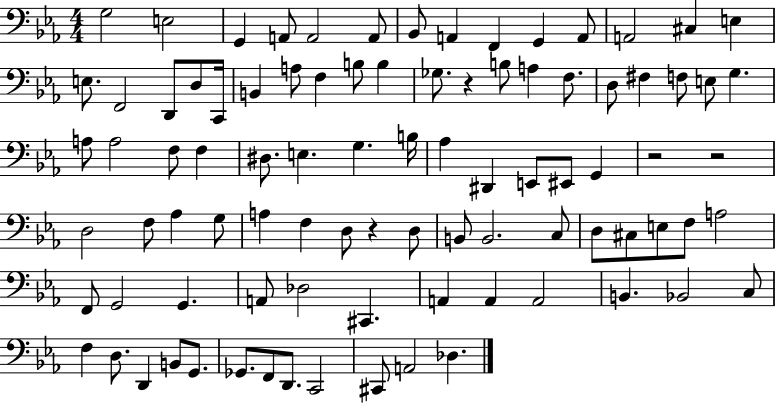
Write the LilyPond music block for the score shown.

{
  \clef bass
  \numericTimeSignature
  \time 4/4
  \key ees \major
  g2 e2 | g,4 a,8 a,2 a,8 | bes,8 a,4 f,4 g,4 a,8 | a,2 cis4 e4 | \break e8. f,2 d,8 d8 c,16 | b,4 a8 f4 b8 b4 | ges8. r4 b8 a4 f8. | d8 fis4 f8 e8 g4. | \break a8 a2 f8 f4 | dis8. e4. g4. b16 | aes4 dis,4 e,8 eis,8 g,4 | r2 r2 | \break d2 f8 aes4 g8 | a4 f4 d8 r4 d8 | b,8 b,2. c8 | d8 cis8 e8 f8 a2 | \break f,8 g,2 g,4. | a,8 des2 cis,4. | a,4 a,4 a,2 | b,4. bes,2 c8 | \break f4 d8. d,4 b,8 g,8. | ges,8. f,8 d,8. c,2 | cis,8 a,2 des4. | \bar "|."
}